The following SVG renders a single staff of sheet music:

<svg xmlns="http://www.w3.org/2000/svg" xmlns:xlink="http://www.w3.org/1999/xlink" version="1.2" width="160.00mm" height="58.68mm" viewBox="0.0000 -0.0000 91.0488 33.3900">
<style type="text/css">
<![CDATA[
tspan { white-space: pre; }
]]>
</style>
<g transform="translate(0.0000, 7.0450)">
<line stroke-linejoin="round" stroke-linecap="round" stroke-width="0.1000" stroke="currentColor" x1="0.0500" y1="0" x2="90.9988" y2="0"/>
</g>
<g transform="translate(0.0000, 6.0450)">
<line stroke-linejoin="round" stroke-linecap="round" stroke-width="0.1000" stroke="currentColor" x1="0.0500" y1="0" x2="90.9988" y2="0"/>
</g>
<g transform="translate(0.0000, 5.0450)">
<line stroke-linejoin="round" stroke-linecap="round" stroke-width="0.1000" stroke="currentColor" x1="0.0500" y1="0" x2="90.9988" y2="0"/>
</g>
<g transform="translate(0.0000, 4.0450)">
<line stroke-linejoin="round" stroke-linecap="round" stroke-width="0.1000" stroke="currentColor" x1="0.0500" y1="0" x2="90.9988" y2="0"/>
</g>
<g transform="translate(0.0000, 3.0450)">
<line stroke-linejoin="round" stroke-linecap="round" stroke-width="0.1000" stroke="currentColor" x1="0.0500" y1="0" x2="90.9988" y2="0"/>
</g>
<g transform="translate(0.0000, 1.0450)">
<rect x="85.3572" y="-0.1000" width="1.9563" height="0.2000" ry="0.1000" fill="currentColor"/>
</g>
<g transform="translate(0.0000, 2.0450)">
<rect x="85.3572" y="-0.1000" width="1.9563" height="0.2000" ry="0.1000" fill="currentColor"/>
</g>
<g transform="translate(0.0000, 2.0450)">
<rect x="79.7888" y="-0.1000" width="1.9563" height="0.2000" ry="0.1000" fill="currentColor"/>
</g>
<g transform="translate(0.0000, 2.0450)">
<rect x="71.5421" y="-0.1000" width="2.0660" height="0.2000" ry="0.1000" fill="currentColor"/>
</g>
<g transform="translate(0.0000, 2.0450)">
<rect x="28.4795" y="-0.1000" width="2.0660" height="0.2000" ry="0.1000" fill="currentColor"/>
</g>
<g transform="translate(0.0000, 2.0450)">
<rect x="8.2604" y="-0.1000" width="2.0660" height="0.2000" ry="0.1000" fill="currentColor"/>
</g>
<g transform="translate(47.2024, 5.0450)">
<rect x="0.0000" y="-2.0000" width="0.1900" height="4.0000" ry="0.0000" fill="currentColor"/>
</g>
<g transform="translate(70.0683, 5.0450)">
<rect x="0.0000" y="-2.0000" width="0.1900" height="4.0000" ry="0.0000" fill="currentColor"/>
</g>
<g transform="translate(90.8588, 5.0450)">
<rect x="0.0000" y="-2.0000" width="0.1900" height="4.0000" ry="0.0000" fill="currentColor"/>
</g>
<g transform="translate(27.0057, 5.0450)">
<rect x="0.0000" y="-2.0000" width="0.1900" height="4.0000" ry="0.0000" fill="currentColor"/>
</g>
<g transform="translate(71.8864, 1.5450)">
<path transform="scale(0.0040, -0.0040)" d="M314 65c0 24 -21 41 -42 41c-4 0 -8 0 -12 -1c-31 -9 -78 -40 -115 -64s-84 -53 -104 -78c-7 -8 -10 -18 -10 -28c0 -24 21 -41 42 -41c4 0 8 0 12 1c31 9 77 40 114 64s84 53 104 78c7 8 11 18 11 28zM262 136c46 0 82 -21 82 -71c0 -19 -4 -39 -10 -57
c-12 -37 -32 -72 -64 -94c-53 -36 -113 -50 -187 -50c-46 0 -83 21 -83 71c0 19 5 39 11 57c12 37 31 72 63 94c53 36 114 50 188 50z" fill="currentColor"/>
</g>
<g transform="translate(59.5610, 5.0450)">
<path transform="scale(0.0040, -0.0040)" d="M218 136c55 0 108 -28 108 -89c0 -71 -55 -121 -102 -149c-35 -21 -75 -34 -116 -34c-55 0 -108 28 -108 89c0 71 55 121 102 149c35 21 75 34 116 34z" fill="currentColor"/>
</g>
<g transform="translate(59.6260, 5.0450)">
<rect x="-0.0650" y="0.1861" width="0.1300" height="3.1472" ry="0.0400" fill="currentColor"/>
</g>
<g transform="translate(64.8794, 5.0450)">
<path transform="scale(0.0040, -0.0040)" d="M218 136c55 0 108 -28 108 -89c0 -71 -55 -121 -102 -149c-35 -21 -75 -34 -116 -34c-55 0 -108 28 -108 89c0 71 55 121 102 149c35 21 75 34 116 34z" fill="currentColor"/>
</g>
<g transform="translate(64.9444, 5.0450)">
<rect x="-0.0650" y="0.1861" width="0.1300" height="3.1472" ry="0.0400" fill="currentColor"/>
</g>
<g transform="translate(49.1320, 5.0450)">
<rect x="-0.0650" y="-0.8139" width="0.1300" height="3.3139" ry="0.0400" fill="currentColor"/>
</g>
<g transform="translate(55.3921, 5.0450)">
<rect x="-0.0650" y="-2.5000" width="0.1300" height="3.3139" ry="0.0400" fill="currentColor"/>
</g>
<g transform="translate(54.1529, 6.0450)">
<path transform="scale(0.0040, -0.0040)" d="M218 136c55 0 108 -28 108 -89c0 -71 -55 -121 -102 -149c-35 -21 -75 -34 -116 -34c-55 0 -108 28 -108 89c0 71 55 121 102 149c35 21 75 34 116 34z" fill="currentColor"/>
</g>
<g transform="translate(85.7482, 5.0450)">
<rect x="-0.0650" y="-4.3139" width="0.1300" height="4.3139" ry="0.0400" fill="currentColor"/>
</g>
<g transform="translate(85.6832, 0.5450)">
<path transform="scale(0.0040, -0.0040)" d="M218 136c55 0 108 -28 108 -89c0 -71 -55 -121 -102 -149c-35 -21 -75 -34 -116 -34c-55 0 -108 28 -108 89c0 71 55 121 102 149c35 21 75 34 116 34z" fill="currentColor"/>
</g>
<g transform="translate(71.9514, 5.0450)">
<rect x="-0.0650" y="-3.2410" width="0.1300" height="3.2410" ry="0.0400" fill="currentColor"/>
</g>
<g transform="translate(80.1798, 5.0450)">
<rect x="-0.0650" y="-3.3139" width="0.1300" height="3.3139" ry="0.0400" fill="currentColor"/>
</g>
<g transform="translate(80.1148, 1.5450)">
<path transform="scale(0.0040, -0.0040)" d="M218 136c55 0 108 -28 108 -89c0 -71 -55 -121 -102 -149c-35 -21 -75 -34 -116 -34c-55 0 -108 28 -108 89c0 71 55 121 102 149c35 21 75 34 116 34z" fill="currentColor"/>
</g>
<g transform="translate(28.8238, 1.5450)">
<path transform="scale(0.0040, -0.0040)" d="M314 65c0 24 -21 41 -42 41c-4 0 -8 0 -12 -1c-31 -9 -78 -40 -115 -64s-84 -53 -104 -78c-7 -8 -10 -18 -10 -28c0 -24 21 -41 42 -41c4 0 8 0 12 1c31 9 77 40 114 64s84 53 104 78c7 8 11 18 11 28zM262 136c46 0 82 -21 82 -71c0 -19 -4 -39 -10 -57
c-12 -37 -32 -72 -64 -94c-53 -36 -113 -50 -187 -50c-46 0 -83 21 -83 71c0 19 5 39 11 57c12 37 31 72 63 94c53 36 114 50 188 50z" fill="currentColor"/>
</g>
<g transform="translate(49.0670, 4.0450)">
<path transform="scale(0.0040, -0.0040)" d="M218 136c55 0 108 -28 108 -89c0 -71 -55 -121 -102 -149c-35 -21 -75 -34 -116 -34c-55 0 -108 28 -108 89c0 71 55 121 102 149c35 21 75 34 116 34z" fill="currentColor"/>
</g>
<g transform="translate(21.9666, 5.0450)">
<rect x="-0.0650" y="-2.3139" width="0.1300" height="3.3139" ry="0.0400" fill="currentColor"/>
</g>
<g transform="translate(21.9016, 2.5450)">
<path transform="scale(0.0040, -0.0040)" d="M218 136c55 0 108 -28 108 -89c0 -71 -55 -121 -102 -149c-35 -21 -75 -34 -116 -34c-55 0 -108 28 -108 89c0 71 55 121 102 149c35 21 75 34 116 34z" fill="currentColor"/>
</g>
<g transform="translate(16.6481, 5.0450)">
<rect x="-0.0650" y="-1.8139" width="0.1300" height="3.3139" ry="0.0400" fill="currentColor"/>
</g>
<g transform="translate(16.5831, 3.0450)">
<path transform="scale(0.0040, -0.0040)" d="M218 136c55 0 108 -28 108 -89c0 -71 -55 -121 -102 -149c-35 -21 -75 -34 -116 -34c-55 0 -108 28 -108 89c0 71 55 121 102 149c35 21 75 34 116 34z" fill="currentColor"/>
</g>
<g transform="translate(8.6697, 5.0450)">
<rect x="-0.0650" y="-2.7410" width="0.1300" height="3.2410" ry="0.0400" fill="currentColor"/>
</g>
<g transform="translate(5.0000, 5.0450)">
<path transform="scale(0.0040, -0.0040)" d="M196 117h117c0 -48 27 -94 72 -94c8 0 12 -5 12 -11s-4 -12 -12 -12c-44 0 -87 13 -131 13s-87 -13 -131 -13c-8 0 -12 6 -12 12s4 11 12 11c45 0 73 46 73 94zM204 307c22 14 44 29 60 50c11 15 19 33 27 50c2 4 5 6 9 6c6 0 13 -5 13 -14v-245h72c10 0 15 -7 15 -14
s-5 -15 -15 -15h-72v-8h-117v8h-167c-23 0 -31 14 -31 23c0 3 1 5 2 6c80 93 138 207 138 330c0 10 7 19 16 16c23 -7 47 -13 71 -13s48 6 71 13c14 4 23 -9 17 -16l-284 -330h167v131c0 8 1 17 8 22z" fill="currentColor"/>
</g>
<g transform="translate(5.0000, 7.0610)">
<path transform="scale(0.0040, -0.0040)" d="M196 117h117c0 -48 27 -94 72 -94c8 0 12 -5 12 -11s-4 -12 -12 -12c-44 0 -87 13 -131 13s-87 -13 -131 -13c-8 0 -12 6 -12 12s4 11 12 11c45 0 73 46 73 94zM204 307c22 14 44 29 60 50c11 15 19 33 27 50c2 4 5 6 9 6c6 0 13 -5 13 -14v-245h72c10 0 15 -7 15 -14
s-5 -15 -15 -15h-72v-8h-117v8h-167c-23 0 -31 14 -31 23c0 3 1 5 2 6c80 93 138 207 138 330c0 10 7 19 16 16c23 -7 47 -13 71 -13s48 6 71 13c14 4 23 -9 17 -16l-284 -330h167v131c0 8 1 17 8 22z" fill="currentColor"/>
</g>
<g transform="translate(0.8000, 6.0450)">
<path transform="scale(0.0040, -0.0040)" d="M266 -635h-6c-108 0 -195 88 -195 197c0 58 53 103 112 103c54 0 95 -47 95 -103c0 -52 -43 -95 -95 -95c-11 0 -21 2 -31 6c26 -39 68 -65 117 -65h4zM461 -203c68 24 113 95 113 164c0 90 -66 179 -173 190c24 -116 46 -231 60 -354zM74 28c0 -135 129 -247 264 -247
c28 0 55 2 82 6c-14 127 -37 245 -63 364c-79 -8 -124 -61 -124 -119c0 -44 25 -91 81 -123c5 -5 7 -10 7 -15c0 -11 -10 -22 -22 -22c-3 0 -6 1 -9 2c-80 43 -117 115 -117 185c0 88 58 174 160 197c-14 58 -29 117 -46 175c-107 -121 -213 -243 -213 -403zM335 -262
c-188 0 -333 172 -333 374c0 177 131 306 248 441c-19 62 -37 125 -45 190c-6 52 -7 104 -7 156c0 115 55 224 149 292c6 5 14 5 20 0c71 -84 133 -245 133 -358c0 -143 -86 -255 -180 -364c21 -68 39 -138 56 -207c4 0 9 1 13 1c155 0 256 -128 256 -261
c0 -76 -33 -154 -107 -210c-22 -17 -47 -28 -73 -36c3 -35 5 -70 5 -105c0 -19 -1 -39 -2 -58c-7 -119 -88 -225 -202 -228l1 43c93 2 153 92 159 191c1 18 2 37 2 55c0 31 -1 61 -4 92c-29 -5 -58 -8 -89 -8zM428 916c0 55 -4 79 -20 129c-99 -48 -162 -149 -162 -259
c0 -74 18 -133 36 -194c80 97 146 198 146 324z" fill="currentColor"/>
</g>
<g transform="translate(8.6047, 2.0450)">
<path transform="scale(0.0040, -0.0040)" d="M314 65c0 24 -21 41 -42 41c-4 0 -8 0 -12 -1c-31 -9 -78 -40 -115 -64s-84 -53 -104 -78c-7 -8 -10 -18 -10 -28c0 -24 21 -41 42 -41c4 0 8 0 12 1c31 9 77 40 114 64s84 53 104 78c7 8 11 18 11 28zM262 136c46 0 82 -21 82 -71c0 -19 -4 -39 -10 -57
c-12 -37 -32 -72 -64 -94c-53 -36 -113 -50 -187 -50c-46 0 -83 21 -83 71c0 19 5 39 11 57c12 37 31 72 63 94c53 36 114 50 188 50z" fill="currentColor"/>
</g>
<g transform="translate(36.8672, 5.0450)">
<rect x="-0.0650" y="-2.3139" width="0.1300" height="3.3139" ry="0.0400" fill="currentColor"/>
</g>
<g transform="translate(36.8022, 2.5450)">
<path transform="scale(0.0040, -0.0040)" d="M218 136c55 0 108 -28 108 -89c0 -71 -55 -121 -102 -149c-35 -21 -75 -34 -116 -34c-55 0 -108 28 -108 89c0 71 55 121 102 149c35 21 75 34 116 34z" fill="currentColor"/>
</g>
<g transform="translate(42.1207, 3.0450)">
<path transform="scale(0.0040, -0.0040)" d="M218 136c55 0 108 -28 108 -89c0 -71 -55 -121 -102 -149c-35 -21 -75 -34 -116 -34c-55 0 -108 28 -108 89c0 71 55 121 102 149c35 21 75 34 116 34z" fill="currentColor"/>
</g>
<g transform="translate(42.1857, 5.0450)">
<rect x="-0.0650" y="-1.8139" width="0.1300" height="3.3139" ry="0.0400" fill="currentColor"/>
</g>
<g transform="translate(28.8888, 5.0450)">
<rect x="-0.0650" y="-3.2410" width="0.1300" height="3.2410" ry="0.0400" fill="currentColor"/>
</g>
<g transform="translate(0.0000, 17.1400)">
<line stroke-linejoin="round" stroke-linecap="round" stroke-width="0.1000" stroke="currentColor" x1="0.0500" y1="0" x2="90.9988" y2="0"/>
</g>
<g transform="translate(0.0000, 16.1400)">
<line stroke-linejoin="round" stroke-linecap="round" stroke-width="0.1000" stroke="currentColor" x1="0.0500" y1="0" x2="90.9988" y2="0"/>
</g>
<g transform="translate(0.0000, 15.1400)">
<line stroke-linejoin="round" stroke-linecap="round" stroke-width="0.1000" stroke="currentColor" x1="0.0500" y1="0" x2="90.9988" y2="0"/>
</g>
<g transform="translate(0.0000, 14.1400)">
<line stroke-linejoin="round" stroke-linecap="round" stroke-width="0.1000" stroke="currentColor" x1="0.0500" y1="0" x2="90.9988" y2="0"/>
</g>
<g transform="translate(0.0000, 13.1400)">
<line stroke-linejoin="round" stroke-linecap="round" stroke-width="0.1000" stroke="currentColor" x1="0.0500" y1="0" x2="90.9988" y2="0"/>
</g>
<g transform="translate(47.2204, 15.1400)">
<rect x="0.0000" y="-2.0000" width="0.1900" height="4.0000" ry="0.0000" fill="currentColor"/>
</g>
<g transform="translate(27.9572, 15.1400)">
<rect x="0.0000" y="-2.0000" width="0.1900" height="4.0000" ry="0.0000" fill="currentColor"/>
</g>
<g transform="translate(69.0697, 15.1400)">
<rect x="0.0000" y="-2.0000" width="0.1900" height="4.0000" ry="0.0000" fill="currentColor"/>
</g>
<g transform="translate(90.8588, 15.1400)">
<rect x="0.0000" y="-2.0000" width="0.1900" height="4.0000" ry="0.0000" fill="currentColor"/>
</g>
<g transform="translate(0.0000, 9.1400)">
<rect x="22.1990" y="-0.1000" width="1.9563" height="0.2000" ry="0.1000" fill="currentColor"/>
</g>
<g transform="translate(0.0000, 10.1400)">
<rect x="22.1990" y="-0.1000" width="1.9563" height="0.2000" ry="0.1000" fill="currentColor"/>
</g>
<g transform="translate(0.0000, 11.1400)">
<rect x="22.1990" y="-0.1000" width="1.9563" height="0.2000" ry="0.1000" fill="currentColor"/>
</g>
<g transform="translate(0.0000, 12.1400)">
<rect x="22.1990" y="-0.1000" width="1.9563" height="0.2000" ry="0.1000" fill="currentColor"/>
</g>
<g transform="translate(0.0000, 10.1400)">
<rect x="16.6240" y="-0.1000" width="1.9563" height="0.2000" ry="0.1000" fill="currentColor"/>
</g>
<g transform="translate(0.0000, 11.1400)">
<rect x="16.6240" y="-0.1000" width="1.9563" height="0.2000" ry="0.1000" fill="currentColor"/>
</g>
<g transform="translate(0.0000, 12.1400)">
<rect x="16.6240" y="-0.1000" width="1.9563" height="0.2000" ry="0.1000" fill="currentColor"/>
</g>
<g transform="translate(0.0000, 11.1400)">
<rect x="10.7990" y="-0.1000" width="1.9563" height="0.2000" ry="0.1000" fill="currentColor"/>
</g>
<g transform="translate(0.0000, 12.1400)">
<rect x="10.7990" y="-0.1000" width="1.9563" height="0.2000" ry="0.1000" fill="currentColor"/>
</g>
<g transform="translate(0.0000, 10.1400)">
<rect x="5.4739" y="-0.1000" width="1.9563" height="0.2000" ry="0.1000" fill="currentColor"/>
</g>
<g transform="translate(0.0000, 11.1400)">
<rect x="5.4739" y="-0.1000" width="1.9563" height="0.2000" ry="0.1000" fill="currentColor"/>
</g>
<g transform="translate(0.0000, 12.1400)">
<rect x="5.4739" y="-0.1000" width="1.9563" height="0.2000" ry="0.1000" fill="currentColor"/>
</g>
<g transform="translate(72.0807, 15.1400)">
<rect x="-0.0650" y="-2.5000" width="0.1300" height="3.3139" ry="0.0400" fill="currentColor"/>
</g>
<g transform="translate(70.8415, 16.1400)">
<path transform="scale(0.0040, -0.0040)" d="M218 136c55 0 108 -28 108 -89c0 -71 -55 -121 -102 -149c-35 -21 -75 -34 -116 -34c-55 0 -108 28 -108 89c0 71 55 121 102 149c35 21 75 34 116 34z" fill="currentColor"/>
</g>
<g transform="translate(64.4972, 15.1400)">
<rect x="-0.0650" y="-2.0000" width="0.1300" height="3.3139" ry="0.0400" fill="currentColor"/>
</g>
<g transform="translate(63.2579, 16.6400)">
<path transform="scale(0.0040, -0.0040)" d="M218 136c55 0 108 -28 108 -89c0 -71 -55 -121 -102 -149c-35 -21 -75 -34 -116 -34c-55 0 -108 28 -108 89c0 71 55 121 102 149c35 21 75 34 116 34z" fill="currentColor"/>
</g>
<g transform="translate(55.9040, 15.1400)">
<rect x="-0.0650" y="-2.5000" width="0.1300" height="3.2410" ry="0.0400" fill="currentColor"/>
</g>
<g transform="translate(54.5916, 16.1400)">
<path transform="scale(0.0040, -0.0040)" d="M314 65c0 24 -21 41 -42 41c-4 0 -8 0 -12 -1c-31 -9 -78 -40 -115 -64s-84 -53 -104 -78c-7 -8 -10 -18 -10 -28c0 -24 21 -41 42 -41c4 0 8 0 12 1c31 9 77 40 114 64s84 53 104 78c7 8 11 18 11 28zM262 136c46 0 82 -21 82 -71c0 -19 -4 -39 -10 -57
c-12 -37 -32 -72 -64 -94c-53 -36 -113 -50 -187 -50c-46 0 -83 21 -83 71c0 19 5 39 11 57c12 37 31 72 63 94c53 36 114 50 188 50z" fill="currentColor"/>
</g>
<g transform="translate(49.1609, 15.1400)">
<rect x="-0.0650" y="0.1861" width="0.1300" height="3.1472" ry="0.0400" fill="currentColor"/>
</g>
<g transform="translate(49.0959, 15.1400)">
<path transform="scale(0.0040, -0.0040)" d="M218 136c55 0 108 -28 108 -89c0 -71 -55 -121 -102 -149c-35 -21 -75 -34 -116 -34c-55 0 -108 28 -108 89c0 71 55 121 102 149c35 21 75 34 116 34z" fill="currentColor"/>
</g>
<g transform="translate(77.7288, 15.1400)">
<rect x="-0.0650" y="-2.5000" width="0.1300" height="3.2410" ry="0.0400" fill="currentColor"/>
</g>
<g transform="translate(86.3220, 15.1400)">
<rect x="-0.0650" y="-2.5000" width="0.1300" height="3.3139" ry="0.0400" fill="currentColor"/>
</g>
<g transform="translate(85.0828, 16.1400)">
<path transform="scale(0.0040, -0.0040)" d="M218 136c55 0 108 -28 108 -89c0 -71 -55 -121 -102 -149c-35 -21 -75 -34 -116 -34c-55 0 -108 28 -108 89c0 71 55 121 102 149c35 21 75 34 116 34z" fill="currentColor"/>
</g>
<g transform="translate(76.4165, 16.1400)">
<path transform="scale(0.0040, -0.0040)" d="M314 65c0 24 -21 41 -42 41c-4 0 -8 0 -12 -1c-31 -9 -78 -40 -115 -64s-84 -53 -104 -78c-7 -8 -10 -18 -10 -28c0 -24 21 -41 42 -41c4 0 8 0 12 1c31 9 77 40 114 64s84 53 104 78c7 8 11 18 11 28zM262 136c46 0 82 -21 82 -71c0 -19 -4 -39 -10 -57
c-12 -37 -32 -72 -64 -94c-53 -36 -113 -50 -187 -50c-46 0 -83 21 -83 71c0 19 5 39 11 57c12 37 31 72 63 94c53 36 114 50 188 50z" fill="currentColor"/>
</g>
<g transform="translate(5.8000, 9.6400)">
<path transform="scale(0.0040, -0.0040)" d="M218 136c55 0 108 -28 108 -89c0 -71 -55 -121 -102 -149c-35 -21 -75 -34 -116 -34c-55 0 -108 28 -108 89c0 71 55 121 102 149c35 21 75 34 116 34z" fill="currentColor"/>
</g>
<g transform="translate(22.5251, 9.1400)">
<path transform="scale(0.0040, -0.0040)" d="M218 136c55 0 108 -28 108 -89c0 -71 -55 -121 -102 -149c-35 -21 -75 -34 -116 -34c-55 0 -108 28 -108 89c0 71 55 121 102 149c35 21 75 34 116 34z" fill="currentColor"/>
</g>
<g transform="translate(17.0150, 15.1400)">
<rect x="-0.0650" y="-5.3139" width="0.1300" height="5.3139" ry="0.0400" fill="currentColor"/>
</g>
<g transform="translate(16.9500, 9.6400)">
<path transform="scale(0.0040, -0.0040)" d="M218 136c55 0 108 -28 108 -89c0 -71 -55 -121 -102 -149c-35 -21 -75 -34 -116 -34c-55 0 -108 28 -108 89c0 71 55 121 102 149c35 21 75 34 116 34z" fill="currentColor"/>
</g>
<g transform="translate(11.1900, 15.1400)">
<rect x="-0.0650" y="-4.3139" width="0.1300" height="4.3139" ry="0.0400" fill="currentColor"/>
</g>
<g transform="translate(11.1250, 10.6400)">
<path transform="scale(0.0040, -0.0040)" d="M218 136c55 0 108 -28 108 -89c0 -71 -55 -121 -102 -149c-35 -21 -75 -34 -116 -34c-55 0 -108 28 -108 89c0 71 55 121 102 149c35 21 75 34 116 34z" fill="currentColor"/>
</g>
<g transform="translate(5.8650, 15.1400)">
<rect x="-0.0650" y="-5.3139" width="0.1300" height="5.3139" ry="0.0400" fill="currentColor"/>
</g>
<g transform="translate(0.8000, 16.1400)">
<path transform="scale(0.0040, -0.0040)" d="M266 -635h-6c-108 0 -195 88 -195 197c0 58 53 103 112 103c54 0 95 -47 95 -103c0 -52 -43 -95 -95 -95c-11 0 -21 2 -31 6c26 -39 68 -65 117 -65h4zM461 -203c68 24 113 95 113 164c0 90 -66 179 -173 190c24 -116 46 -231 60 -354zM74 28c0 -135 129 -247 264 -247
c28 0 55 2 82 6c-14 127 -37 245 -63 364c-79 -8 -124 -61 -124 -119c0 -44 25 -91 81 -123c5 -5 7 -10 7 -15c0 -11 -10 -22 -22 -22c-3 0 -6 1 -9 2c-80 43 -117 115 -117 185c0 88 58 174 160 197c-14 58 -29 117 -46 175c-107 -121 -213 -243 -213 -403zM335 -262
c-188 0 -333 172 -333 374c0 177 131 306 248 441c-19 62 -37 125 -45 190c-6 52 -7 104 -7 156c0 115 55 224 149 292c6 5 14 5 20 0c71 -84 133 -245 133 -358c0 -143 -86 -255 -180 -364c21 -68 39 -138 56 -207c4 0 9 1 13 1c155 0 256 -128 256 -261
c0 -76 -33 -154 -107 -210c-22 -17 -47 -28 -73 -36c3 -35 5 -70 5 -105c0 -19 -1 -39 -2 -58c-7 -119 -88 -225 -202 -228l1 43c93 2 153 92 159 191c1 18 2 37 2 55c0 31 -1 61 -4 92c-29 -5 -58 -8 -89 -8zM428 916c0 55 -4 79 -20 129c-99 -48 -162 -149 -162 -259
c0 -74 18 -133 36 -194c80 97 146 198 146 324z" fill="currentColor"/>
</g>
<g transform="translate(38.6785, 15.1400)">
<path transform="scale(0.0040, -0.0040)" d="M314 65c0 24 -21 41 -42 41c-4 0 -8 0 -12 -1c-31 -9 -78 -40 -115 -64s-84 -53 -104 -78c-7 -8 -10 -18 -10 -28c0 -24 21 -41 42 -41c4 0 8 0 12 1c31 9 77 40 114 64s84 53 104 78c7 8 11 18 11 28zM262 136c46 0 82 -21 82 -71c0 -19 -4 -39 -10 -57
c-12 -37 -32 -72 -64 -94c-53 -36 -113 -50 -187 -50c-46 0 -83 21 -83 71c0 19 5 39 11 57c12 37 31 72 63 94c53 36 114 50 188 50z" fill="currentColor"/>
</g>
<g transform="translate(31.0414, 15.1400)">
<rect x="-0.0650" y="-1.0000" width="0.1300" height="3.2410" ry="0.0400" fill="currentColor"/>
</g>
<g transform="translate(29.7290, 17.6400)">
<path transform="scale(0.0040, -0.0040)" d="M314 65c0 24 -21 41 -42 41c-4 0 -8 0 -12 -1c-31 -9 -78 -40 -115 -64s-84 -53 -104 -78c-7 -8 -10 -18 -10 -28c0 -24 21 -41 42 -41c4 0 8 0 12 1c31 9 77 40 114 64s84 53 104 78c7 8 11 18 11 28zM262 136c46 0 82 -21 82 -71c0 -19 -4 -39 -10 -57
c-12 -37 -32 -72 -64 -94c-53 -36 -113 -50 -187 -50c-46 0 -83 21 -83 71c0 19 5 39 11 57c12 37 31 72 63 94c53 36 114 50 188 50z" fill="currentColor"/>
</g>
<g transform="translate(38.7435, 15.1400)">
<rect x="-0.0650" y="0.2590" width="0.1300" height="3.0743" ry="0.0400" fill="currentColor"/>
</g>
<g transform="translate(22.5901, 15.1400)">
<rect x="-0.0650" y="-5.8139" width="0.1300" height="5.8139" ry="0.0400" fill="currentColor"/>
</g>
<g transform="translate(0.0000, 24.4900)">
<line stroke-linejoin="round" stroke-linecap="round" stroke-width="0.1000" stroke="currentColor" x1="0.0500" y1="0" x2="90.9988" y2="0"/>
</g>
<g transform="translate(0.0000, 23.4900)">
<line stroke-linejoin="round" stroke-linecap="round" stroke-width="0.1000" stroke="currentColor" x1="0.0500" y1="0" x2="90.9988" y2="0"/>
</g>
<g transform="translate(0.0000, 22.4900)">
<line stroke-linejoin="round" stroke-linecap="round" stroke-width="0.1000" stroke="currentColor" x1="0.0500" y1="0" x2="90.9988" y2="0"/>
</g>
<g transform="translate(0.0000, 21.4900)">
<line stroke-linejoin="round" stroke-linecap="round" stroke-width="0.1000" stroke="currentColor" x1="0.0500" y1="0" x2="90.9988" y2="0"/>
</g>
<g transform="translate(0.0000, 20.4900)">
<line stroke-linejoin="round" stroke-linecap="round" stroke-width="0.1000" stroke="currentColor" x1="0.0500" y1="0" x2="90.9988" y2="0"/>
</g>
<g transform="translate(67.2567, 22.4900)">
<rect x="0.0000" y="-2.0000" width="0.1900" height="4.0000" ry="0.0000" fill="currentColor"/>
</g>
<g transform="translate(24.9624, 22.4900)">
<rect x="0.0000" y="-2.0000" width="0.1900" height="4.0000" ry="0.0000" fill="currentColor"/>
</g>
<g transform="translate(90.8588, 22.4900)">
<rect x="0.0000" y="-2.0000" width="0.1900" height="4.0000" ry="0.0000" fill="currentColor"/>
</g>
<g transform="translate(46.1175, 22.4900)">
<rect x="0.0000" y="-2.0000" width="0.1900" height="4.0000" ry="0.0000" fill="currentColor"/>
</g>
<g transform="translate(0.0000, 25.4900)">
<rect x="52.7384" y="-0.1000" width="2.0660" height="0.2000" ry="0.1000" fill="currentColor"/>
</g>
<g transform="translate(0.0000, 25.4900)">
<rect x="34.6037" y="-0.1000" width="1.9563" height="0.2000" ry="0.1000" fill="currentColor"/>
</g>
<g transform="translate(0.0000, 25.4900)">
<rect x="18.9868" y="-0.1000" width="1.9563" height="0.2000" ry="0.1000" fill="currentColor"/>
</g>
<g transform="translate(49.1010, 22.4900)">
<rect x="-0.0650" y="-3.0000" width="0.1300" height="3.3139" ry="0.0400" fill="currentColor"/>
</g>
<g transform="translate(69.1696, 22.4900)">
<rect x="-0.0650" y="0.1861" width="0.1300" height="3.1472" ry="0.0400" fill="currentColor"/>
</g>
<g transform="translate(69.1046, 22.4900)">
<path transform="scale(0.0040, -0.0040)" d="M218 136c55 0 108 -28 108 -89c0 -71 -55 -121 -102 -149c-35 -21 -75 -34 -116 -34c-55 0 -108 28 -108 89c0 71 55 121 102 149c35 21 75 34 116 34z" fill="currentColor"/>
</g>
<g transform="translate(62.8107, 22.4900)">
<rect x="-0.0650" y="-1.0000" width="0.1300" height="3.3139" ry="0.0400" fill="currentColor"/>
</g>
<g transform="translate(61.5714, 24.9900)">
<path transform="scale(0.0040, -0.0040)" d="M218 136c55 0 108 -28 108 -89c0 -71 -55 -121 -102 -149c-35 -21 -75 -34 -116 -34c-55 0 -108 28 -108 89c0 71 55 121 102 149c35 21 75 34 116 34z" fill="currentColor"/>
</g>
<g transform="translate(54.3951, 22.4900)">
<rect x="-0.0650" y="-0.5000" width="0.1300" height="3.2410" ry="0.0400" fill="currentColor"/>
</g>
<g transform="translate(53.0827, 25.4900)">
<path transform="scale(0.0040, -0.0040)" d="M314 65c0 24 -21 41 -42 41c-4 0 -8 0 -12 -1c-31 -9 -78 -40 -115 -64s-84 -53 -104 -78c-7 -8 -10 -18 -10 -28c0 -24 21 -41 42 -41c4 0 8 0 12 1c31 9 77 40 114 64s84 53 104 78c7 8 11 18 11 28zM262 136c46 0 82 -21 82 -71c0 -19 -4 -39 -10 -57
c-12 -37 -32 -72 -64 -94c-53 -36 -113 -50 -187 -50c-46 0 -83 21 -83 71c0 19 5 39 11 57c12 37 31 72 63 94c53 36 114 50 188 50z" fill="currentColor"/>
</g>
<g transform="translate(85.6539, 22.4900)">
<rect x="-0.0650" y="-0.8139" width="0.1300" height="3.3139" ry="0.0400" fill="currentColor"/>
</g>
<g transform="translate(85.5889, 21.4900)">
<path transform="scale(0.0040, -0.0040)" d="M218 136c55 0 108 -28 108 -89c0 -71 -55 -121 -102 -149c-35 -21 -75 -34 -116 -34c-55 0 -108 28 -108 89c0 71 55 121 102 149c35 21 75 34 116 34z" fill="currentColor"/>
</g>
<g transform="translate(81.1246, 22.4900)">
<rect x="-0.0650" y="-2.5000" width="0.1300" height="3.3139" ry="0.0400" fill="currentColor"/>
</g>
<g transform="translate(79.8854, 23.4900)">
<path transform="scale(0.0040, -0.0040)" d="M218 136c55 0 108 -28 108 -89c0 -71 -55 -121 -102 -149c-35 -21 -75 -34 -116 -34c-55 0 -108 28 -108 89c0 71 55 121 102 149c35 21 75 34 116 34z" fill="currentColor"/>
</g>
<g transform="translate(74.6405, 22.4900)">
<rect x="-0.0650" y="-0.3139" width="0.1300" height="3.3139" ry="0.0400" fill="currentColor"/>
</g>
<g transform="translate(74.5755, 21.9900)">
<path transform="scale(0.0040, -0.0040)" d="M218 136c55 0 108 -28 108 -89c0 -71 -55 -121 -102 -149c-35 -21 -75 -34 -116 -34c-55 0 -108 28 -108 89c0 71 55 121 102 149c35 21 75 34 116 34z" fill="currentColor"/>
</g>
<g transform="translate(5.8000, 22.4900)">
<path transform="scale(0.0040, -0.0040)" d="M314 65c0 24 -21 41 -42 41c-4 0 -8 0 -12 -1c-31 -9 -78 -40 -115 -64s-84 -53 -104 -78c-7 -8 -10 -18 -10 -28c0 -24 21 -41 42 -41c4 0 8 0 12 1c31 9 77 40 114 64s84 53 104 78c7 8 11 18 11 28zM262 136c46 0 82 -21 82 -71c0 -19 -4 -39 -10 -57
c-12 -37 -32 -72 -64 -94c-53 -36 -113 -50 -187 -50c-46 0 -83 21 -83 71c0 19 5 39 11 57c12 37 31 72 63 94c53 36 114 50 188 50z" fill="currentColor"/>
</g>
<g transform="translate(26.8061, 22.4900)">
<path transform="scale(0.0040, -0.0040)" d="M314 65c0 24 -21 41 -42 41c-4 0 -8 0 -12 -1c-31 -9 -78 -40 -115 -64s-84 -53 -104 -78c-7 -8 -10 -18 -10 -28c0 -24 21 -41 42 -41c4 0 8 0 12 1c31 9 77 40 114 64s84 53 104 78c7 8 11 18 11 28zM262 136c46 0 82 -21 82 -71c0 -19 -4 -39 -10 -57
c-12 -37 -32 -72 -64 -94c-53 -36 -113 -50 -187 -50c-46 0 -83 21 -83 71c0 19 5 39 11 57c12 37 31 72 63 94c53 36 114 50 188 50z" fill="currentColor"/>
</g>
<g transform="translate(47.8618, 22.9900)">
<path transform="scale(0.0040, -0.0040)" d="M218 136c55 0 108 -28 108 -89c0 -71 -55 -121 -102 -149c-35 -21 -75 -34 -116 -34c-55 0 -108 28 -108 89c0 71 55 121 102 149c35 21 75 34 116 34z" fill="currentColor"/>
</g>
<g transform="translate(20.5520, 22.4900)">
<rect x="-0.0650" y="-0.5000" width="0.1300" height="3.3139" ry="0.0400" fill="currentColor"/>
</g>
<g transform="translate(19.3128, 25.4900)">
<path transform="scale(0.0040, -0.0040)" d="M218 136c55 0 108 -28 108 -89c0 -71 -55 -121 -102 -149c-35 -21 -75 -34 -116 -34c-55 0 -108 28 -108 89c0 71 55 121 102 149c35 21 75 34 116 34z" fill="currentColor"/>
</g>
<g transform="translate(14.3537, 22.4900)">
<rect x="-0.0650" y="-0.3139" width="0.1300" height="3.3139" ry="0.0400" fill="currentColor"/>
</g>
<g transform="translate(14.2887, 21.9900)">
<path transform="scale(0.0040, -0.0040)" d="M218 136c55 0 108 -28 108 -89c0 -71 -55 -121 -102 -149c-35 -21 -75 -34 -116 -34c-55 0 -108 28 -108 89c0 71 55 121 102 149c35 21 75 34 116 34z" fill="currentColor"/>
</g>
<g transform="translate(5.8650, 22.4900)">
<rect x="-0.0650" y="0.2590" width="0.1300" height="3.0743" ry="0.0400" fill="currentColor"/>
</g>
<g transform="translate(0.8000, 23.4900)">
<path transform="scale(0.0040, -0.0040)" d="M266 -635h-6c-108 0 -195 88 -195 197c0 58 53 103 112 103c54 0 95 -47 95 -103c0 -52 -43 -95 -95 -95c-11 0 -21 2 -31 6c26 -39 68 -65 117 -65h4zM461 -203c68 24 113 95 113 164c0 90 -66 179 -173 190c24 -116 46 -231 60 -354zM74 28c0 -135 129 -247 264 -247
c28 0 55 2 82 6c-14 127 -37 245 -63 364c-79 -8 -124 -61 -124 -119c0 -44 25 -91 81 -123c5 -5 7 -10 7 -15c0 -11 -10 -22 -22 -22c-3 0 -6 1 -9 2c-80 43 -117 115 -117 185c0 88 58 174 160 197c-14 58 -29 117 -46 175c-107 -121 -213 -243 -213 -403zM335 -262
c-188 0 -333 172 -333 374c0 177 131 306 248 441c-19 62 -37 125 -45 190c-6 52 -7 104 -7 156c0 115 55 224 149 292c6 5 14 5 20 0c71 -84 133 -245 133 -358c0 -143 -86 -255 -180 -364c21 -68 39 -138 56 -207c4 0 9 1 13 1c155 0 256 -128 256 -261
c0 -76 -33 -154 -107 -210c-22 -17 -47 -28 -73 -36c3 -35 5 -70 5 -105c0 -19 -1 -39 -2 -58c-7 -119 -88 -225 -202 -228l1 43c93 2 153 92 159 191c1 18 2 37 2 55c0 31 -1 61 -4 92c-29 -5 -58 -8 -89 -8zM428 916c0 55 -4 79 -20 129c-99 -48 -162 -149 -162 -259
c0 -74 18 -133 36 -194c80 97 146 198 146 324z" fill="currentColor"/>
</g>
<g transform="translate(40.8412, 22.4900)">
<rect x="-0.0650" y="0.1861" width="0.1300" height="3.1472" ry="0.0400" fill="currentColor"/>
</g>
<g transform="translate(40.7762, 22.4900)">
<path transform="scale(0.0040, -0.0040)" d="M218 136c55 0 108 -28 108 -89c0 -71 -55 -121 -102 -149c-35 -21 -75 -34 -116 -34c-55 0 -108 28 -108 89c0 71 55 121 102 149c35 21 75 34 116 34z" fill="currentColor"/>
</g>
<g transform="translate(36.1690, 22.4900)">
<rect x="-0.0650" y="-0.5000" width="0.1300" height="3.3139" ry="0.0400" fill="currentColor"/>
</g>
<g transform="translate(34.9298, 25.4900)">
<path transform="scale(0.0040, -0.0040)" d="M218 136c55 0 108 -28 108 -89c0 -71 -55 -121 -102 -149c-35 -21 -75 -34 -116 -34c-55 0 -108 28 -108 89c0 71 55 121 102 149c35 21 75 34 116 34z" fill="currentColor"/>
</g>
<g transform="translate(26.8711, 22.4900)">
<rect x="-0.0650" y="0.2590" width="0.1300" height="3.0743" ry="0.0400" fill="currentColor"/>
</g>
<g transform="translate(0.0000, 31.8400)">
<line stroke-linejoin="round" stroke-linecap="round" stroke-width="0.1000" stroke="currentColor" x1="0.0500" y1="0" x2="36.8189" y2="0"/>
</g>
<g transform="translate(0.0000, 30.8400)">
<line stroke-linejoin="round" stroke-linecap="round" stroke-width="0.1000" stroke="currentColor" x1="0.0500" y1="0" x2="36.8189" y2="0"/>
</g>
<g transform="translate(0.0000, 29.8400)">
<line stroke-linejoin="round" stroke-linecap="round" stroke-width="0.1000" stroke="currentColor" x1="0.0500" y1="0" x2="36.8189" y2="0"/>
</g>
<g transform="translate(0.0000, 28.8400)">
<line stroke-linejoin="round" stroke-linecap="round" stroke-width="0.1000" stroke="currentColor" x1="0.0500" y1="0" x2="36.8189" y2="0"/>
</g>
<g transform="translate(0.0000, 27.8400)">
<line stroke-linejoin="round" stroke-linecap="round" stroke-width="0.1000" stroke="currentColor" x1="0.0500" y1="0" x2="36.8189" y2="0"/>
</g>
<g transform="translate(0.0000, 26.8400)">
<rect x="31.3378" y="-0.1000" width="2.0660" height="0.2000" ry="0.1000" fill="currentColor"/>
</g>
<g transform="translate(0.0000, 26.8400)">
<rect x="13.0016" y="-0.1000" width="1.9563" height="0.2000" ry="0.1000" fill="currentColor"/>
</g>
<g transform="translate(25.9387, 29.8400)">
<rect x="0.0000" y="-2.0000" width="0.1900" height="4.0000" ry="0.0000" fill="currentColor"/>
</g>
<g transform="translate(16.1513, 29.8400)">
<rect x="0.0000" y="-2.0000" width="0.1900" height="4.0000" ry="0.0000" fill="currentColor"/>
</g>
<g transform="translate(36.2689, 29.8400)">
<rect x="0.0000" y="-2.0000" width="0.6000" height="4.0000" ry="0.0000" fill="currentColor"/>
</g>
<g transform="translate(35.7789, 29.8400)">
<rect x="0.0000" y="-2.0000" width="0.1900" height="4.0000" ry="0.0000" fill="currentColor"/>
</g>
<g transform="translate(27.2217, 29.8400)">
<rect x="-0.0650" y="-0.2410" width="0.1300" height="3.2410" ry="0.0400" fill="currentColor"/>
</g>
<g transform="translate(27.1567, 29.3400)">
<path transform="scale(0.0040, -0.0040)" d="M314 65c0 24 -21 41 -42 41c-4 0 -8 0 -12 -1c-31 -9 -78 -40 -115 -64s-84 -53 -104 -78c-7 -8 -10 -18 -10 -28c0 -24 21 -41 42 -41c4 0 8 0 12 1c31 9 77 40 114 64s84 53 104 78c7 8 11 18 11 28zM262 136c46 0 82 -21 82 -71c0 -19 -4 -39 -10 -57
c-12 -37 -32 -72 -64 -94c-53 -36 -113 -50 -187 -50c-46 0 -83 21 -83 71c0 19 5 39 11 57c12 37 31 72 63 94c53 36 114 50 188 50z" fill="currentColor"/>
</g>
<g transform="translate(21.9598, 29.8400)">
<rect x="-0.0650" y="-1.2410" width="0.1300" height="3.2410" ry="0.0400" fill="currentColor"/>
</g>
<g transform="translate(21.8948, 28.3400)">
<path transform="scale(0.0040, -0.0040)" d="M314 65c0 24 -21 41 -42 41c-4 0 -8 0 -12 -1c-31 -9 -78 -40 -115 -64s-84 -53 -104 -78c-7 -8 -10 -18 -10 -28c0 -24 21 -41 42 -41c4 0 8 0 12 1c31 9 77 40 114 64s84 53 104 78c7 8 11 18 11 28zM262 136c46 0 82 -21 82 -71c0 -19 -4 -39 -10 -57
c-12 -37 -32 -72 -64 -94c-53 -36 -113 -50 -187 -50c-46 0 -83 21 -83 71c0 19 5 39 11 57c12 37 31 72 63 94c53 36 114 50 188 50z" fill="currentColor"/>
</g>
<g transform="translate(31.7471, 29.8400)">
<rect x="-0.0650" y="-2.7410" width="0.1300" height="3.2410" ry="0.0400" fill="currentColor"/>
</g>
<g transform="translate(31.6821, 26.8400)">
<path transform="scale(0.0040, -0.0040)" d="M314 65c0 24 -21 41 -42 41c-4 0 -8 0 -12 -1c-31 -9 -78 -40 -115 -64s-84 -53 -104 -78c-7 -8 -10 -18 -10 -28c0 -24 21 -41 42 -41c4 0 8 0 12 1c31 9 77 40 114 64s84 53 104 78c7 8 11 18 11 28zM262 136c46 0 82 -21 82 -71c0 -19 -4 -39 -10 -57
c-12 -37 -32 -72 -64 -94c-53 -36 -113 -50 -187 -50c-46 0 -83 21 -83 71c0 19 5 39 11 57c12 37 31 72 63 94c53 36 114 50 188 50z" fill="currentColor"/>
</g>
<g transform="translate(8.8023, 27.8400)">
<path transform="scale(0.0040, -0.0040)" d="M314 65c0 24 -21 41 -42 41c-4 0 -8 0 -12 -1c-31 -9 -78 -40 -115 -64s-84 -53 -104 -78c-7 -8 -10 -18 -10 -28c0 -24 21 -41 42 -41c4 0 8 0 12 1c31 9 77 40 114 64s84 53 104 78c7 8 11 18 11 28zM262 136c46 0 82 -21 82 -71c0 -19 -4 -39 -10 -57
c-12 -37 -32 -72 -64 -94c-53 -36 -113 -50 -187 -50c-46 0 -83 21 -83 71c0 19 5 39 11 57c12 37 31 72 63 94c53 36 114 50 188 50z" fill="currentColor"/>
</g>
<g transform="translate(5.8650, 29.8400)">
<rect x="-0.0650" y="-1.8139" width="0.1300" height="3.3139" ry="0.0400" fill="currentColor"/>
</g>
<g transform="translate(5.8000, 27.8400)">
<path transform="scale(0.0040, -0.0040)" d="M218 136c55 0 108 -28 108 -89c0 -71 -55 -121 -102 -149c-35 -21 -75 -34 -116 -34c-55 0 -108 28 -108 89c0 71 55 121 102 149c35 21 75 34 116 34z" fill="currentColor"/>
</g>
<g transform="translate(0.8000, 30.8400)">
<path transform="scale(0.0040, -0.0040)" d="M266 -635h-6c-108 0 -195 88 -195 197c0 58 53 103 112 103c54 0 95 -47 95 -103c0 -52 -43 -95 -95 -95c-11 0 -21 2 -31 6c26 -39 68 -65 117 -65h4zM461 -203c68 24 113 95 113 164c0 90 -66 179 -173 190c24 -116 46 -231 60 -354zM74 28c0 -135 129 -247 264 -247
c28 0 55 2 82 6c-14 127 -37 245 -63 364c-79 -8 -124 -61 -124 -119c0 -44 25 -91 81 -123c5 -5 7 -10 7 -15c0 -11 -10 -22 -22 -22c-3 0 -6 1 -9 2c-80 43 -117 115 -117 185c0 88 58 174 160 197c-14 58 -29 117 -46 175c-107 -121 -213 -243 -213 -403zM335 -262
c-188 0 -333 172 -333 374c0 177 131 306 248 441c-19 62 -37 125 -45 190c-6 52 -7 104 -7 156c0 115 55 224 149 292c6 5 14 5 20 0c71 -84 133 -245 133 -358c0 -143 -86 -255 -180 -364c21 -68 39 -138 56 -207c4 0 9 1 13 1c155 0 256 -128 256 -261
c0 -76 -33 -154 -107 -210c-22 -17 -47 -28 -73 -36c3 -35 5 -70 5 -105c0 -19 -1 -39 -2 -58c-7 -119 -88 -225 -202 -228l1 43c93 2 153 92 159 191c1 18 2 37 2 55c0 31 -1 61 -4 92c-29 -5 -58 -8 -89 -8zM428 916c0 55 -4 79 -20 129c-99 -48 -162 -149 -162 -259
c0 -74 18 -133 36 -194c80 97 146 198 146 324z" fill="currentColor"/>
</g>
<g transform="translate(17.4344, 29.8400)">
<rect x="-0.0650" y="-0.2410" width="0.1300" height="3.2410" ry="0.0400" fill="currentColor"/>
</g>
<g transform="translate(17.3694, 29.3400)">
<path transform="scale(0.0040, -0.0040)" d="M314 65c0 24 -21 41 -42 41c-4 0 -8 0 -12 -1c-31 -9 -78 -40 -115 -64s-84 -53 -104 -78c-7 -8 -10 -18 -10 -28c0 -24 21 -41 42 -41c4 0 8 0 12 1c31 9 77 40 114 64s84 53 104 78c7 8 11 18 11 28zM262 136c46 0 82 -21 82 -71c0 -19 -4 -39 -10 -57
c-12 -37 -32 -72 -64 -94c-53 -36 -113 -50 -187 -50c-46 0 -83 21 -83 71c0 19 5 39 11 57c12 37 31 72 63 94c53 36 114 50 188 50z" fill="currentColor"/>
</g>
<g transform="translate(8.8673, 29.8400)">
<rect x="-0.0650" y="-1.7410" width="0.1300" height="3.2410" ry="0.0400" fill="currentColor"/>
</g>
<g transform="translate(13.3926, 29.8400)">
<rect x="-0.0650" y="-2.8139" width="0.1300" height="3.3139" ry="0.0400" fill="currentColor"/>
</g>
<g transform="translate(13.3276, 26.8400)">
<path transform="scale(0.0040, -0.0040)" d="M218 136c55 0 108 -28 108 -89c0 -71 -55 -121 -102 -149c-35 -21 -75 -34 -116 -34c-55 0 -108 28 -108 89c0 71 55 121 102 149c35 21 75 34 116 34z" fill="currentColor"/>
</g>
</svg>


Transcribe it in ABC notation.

X:1
T:
M:4/4
L:1/8
K:C
a4 f2 g2 | b4 g2 f2 | d2 G2 B2 B2 | b4 b2 d'2 |
f'2 d'2 f'2 g'2 | D4 B4 | B2 G4 F2 | G2 G4 G2 |
B4 c2 C2 | B4 C2 B2 | A2 C4 D2 | B2 c2 G2 d2 |
f2 f4 a2 | c4 e4 | c4 a4 |]